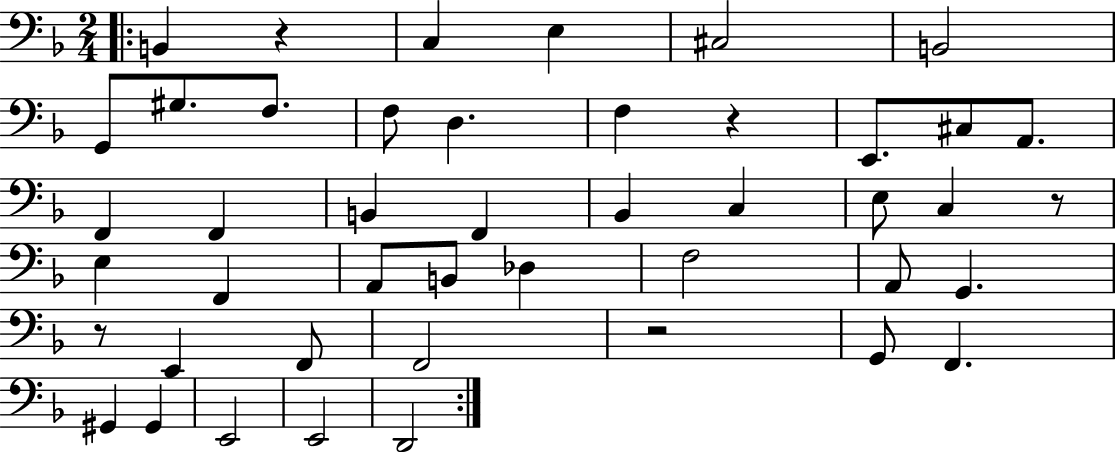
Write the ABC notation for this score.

X:1
T:
M:2/4
L:1/8
K:F clef=bass
|: =B,,2 z2 | C,2 E,2 | ^C,4 | =B,,4 |
G,, ^G,3/2 F,3/2 | F, D,3 | F,2 z2 | E,,3/2 ^C, A,,3/2 |
F,,2 F,,2 | =B,,2 F,,2 | B,,2 C,2 | E, C,2 z |
E,2 F,,2 | A,, =B,, _D,2 | F,4 | A,, G,,3 |
z E,,2 F,, | F,,4 | z4 | G,, F,,3 |
^G,,2 ^G,,2 | E,,4 | E,,4 | D,,4 :|